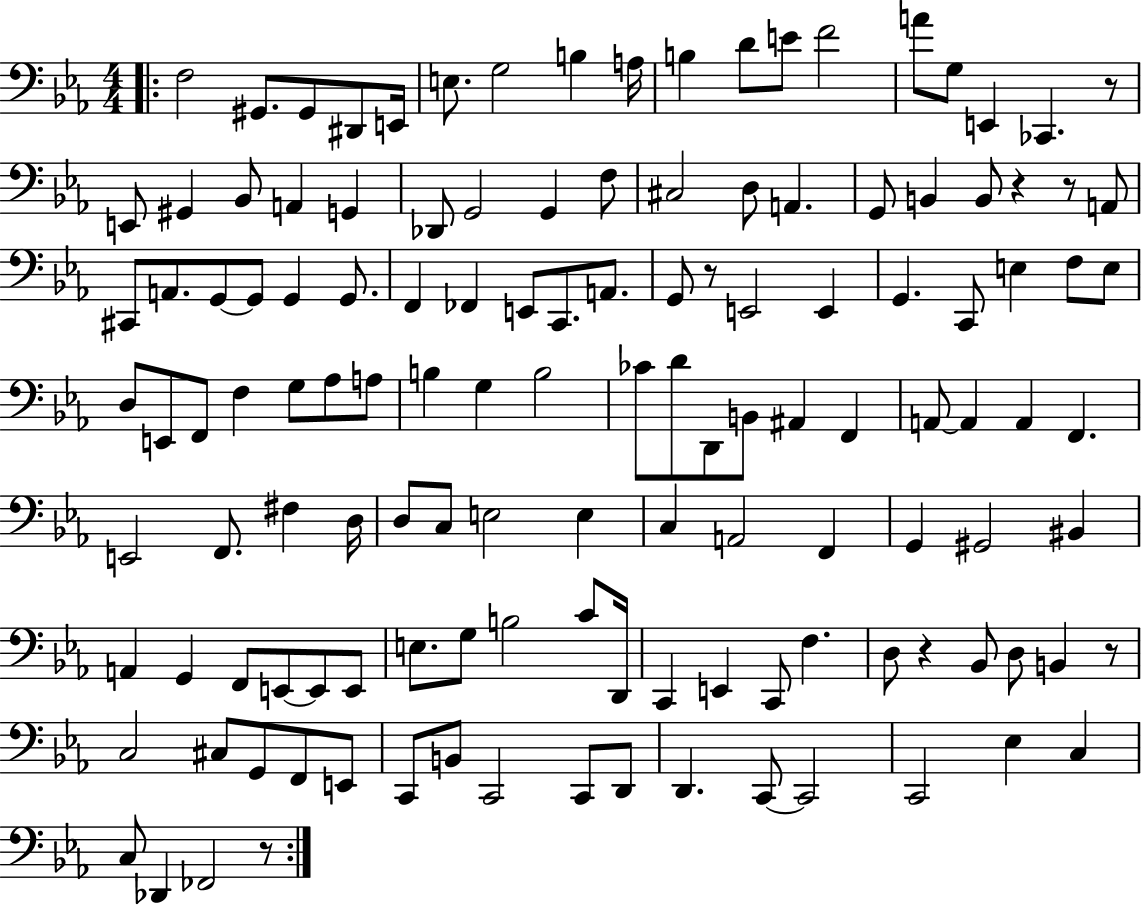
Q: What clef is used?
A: bass